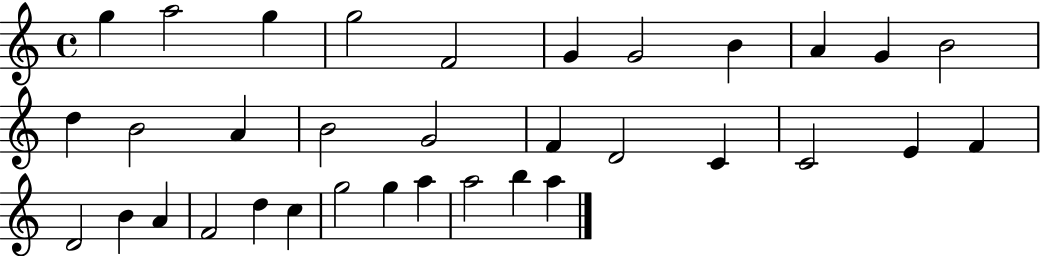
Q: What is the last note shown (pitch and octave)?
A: A5